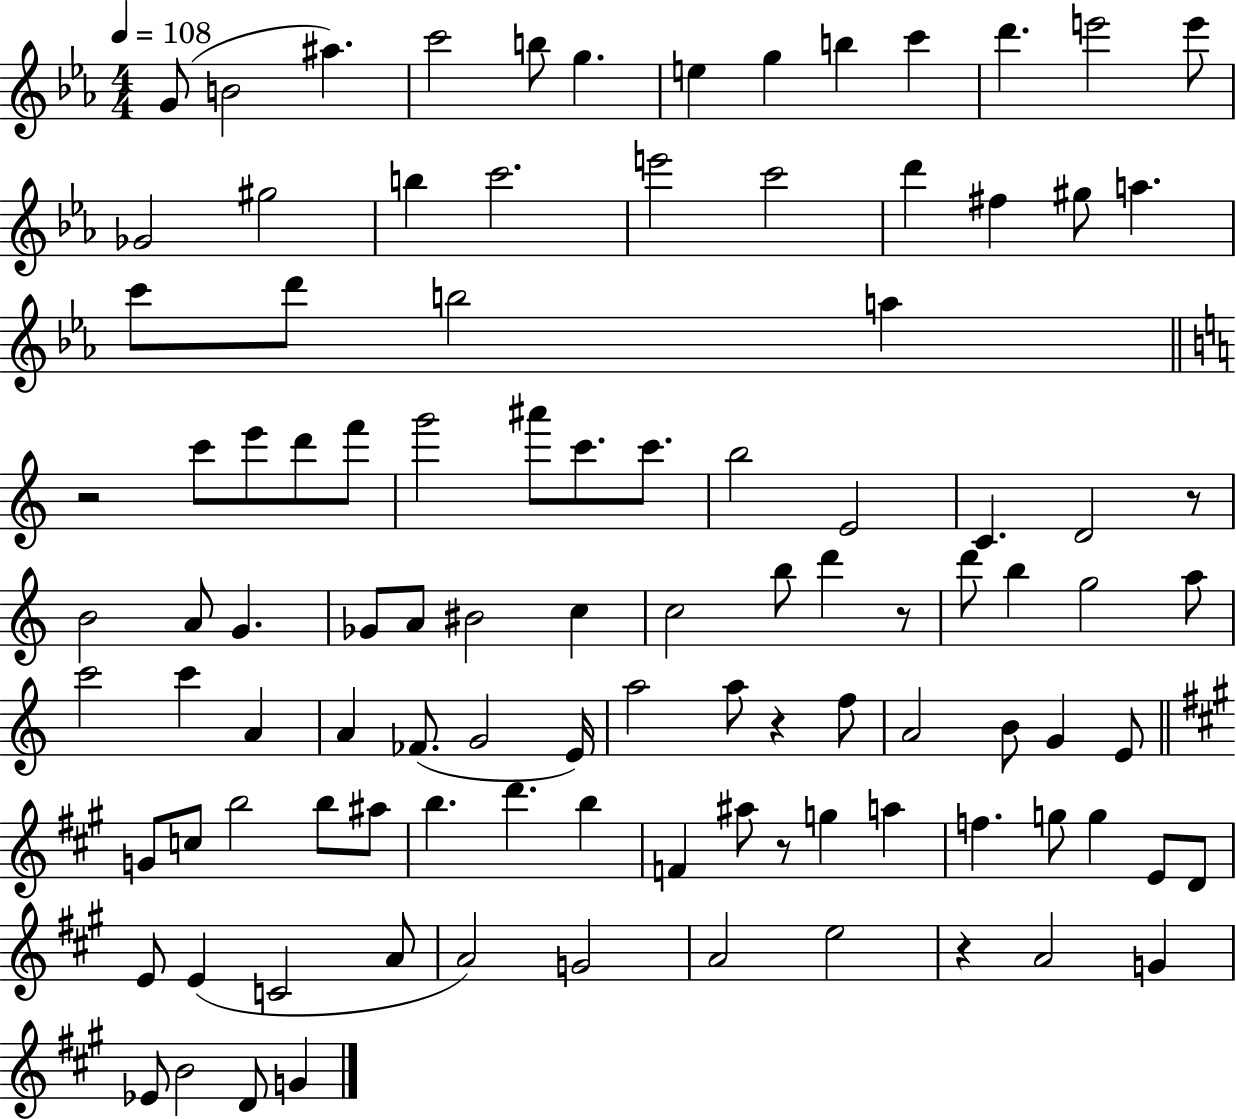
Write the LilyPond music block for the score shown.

{
  \clef treble
  \numericTimeSignature
  \time 4/4
  \key ees \major
  \tempo 4 = 108
  g'8( b'2 ais''4.) | c'''2 b''8 g''4. | e''4 g''4 b''4 c'''4 | d'''4. e'''2 e'''8 | \break ges'2 gis''2 | b''4 c'''2. | e'''2 c'''2 | d'''4 fis''4 gis''8 a''4. | \break c'''8 d'''8 b''2 a''4 | \bar "||" \break \key c \major r2 c'''8 e'''8 d'''8 f'''8 | g'''2 ais'''8 c'''8. c'''8. | b''2 e'2 | c'4. d'2 r8 | \break b'2 a'8 g'4. | ges'8 a'8 bis'2 c''4 | c''2 b''8 d'''4 r8 | d'''8 b''4 g''2 a''8 | \break c'''2 c'''4 a'4 | a'4 fes'8.( g'2 e'16) | a''2 a''8 r4 f''8 | a'2 b'8 g'4 e'8 | \break \bar "||" \break \key a \major g'8 c''8 b''2 b''8 ais''8 | b''4. d'''4. b''4 | f'4 ais''8 r8 g''4 a''4 | f''4. g''8 g''4 e'8 d'8 | \break e'8 e'4( c'2 a'8 | a'2) g'2 | a'2 e''2 | r4 a'2 g'4 | \break ees'8 b'2 d'8 g'4 | \bar "|."
}